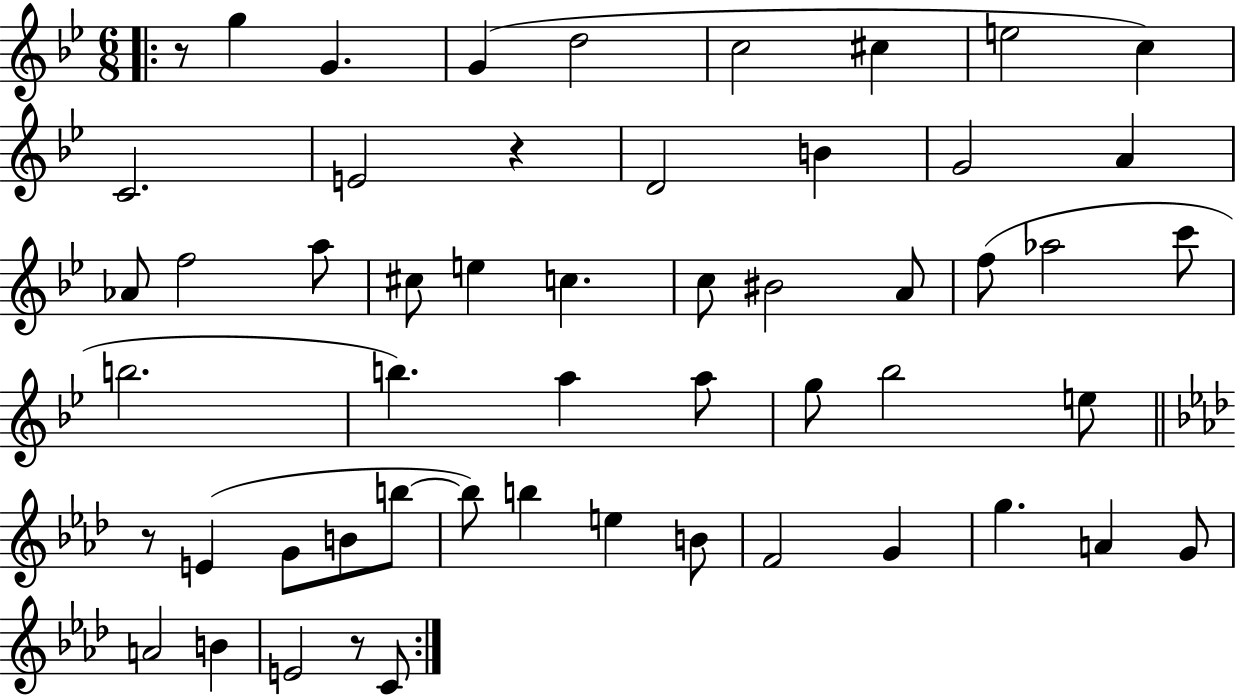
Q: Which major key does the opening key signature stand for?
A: Bb major